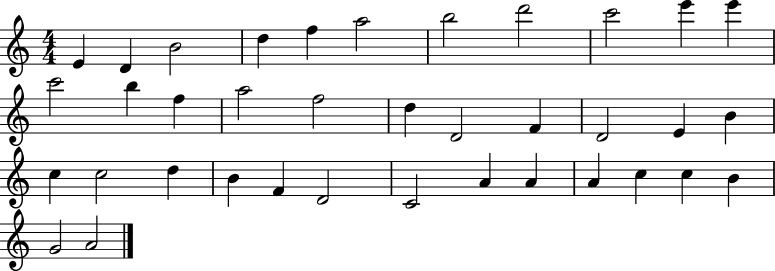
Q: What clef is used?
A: treble